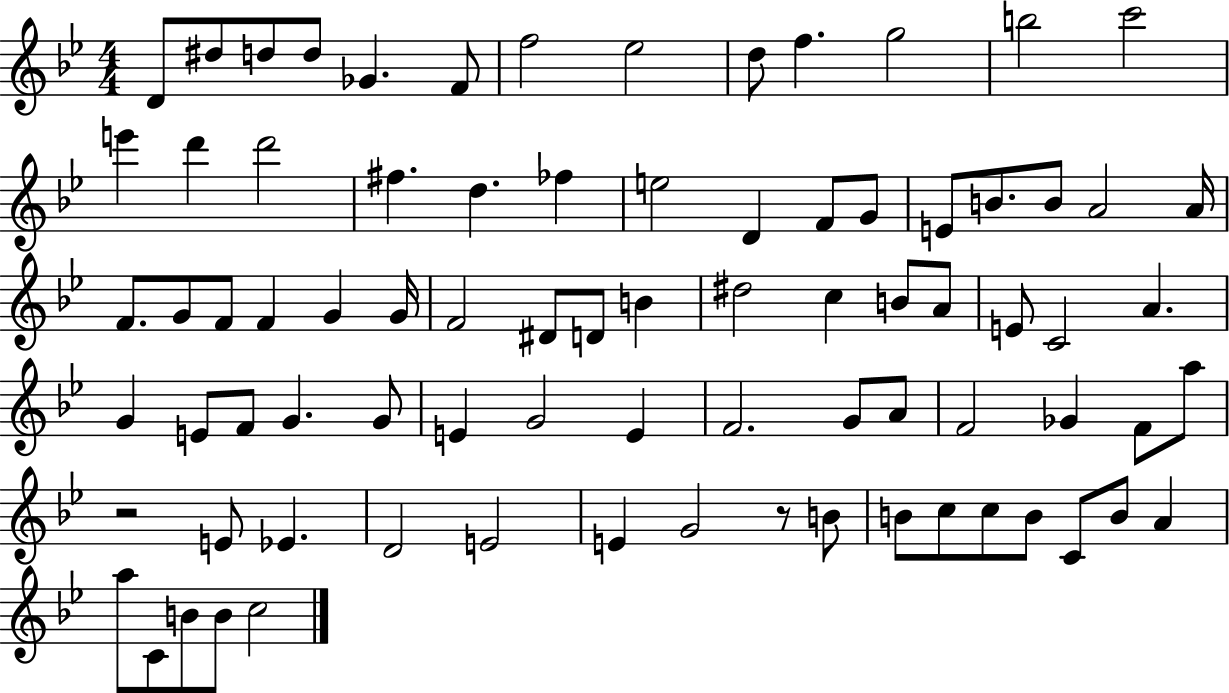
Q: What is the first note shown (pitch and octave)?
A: D4